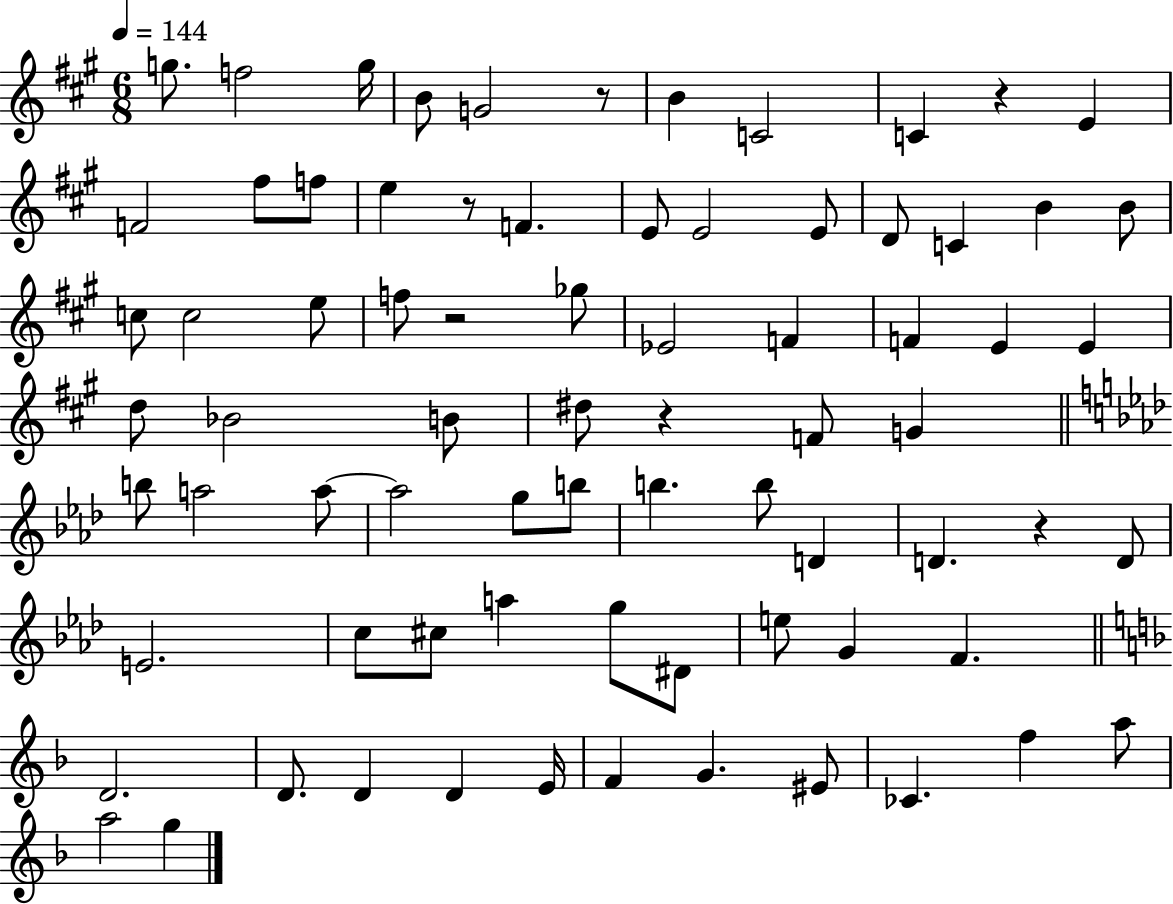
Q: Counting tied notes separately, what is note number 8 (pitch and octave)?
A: C4